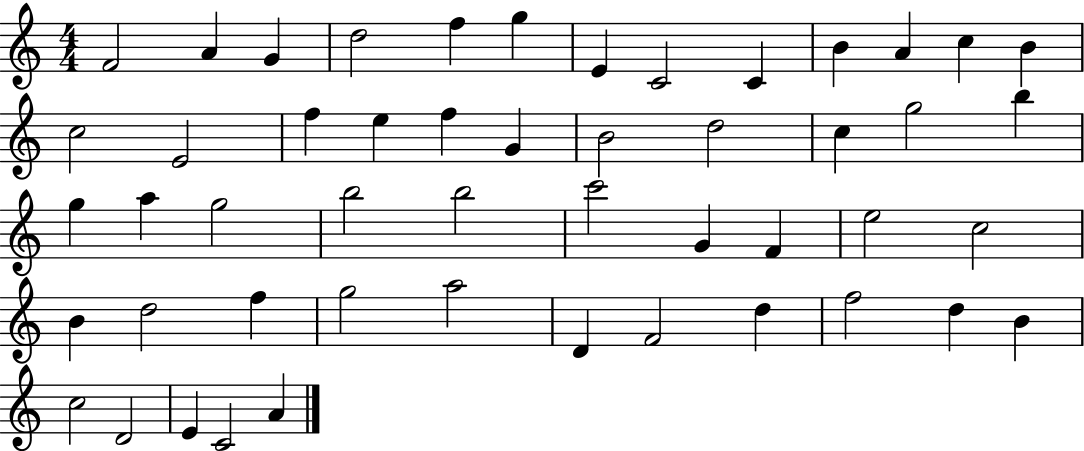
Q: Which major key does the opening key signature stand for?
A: C major